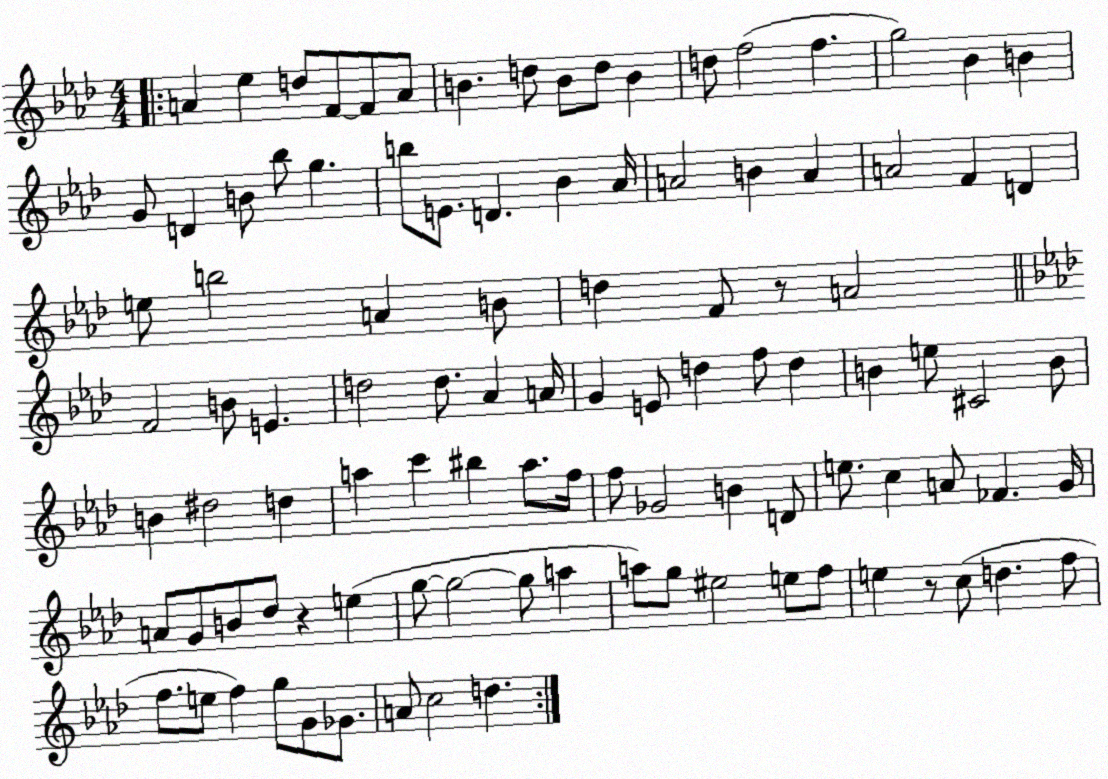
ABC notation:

X:1
T:
M:4/4
L:1/8
K:Ab
|: =A2 e2 =d F- F =A | =B3 =d =B =d =B2 | =d (f4 f3 | g4) B2 =B2 |
G =D2 =B _b g3 | =b =E3/2 =D3 _B2 A/2 | =A4 =B2 =A2 | =A4 F2 =D2 |
=e =b4 =A2 =B | =d2 F z =A4 ||
K:Ab
F4 =B =E3 | =d4 =d3/2 A2 =A/2 | G2 =E =d2 f =d2 | =B2 =e ^C4 =B |
=B2 ^d4 =d2 | =a2 c'2 ^b2 =a3/2 f/2 | f _G4 =B2 =D | =e3/2 c2 =A _F3 G/2 |
=A G =B d z2 (=e2 | g- g4- g =a2 | =a) g ^e4 =e f | =e2 z (c =d3 f |
f3/2 =e f2) g G _G3/2 | =A c4 =d3 :|